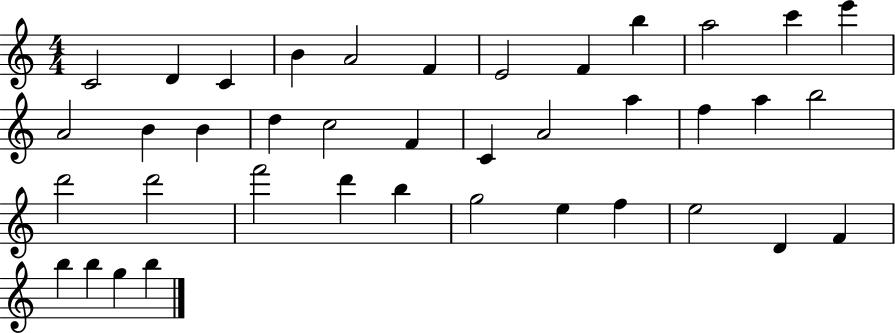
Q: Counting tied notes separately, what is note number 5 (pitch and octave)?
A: A4